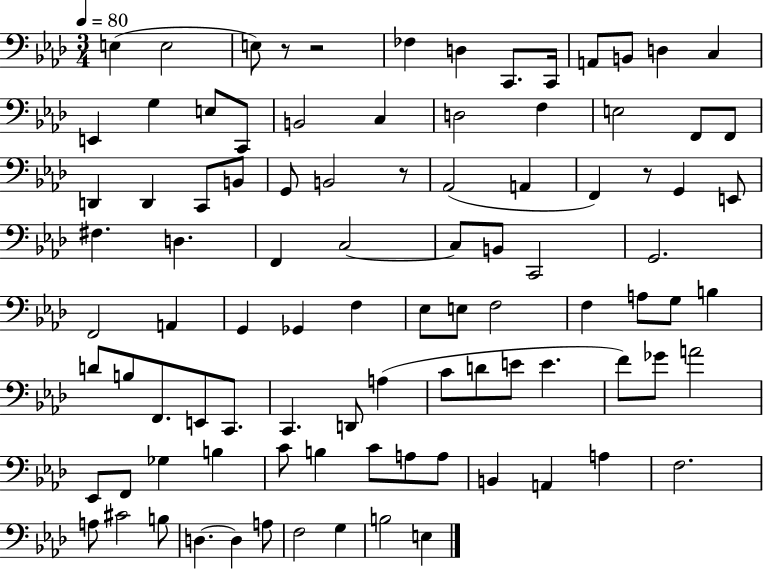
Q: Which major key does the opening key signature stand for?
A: Ab major